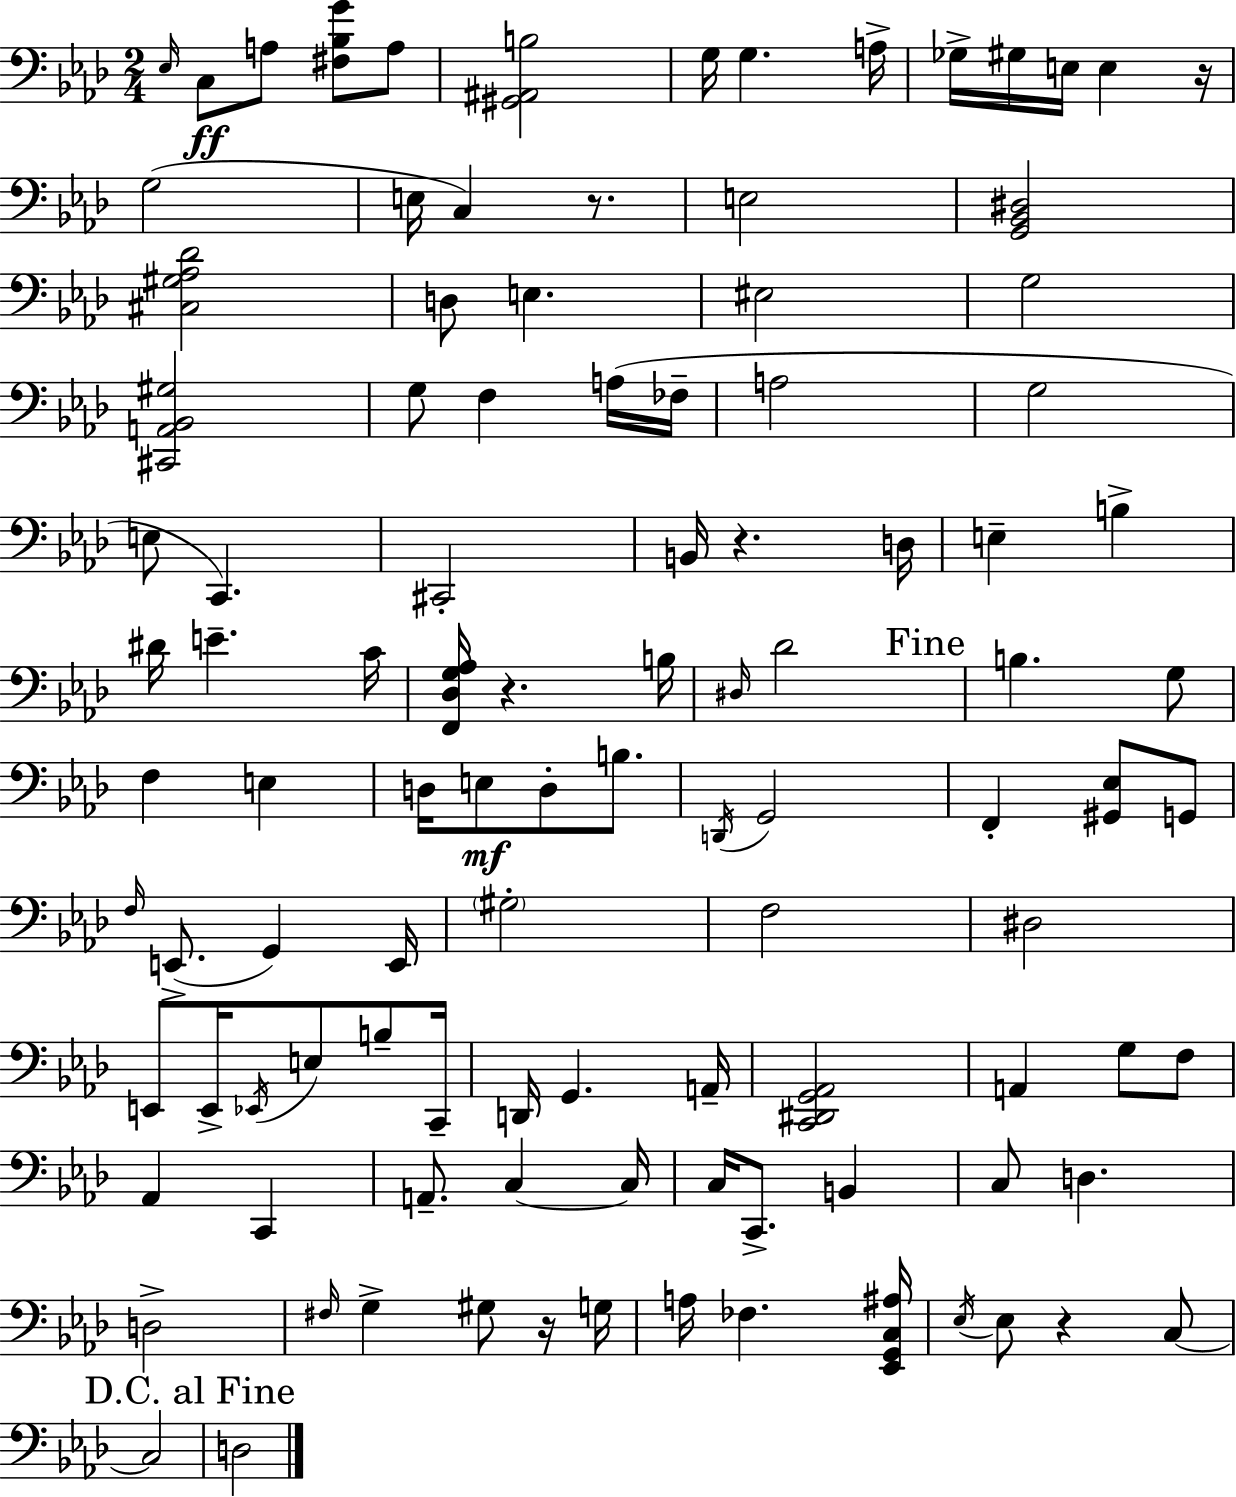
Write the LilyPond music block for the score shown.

{
  \clef bass
  \numericTimeSignature
  \time 2/4
  \key aes \major
  \grace { ees16 }\ff c8 a8 <fis bes g'>8 a8 | <gis, ais, b>2 | g16 g4. a16-> | ges16-> gis16 e16 e4 r16 | \break g2( | e16 c4) r8. | e2 | <g, bes, dis>2 | \break <cis gis aes des'>2 | d8 e4. | eis2 | g2 | \break <cis, a, bes, gis>2 | g8 f4 a16( fes16-- | a2 | g2 | \break e8 c,4.) | cis,2-. | b,16 r4. d16 | e4-- b4-> | \break dis'16 e'4.-- c'16 | <f, des g aes>16 r4. b16 | \grace { dis16 } des'2 | \once \override Score.RehearsalMark.break-visibility = #begin-of-line-invisible \once \override Score.RehearsalMark.self-alignment-X = #RIGHT \mark "Fine" b4. g8 | \break f4 e4 | d16 e8\mf d8-. b8. | \acciaccatura { d,16 } g,2 | f,4-. <gis, ees>8 g,8 | \break \grace { f16 }( e,8.-> g,4) e,16 | \parenthesize gis2-. | f2 | dis2 | \break e,8 e,16-> \acciaccatura { ees,16 } e8 b8-- c,16-- | d,16 g,4. a,16-- | <c, dis, g, aes,>2 | a,4 g8 f8 | \break aes,4 c,4 | a,8.-- c4~ c16 | c16 c,8.-> b,4 | c8 d4. | \break d2-> | \grace { fis16 } g4-> gis8 r16 g16 | a16 fes4. <ees, g, c ais>16 | \acciaccatura { ees16 } ees8 r4 c8~ | \break c2 | d2 | \once \override Score.RehearsalMark.break-visibility = #begin-of-line-invisible \once \override Score.RehearsalMark.self-alignment-X = #RIGHT \mark "D.C. al Fine" \bar "|."
}